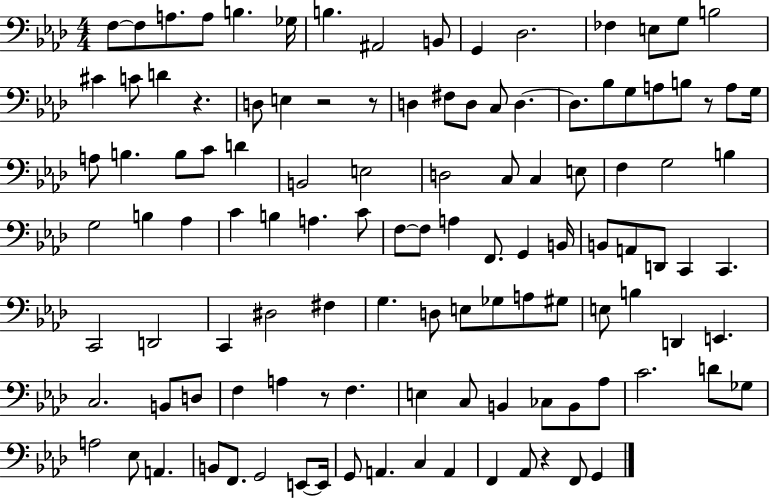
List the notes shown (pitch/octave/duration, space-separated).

F3/e F3/e A3/e. A3/e B3/q. Gb3/s B3/q. A#2/h B2/e G2/q Db3/h. Fb3/q E3/e G3/e B3/h C#4/q C4/e D4/q R/q. D3/e E3/q R/h R/e D3/q F#3/e D3/e C3/e D3/q. D3/e. Bb3/e G3/e A3/e B3/e R/e A3/e G3/s A3/e B3/q. B3/e C4/e D4/q B2/h E3/h D3/h C3/e C3/q E3/e F3/q G3/h B3/q G3/h B3/q Ab3/q C4/q B3/q A3/q. C4/e F3/e F3/e A3/q F2/e. G2/q B2/s B2/e A2/e D2/e C2/q C2/q. C2/h D2/h C2/q D#3/h F#3/q G3/q. D3/e E3/e Gb3/e A3/e G#3/e E3/e B3/q D2/q E2/q. C3/h. B2/e D3/e F3/q A3/q R/e F3/q. E3/q C3/e B2/q Cb3/e B2/e Ab3/e C4/h. D4/e Gb3/e A3/h Eb3/e A2/q. B2/e F2/e. G2/h E2/e E2/s G2/e A2/q. C3/q A2/q F2/q Ab2/e R/q F2/e G2/q